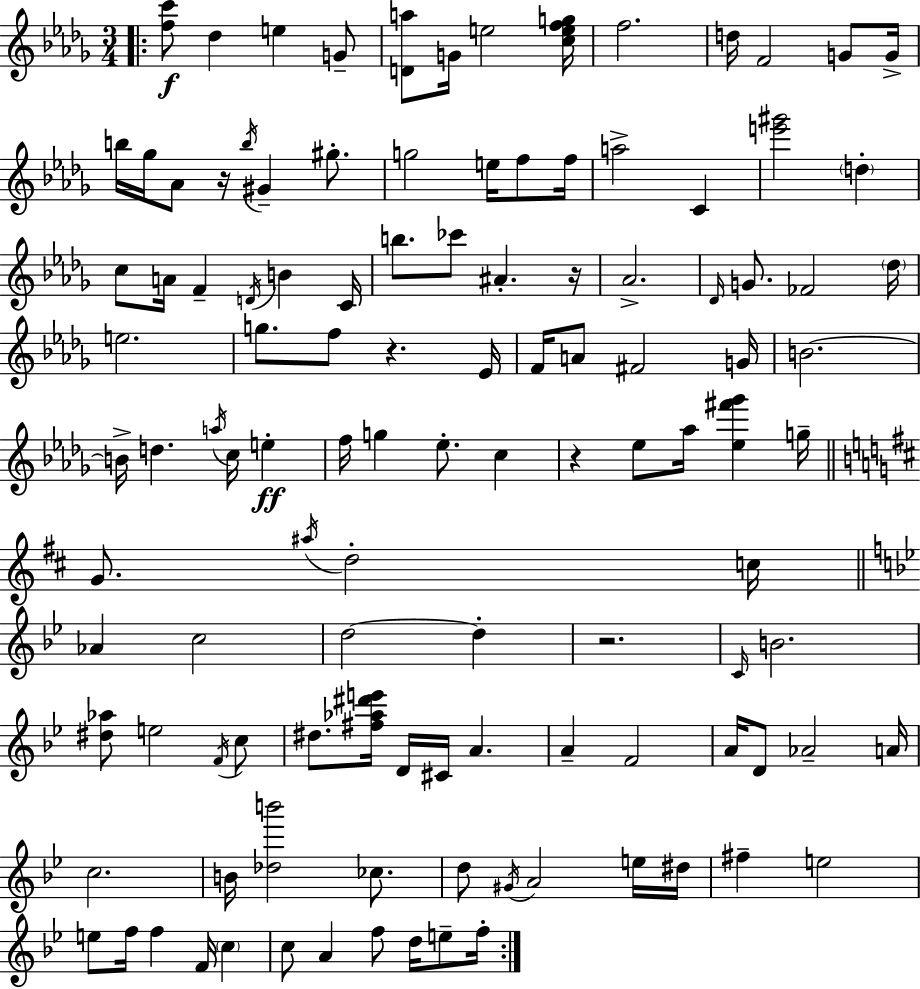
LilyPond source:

{
  \clef treble
  \numericTimeSignature
  \time 3/4
  \key bes \minor
  \repeat volta 2 { \bar ".|:" <f'' c'''>8\f des''4 e''4 g'8-- | <d' a''>8 g'16 e''2 <c'' e'' f'' g''>16 | f''2. | d''16 f'2 g'8 g'16-> | \break b''16 ges''16 aes'8 r16 \acciaccatura { b''16 } gis'4-- gis''8.-. | g''2 e''16 f''8 f''16 | a''2-> c'4 | <e''' gis'''>2 \parenthesize d''4-. | \break c''8 a'16 f'4-- \acciaccatura { d'16 } b'4 c'16 | b''8. ces'''8 ais'4.-. r16 | aes'2.-> | \grace { des'16 } g'8. fes'2 \parenthesize des''16 | \break e''2. | g''8. f''8 r4. ees'16 | f'16 a'8 fis'2 g'16 | b'2.~ | \break b'16-> d''4. \acciaccatura { a''16 } c''16 e''4-.\ff | f''16 g''4 ees''8.-. c''4 | r4 ees''8 aes''16 <ees'' fis''' ges'''>4 g''16-- | \bar "||" \break \key d \major g'8. \acciaccatura { ais''16 } d''2-. c''16 | \bar "||" \break \key bes \major aes'4 c''2 | d''2~ d''4-. | r2. | \grace { c'16 } b'2. | \break <dis'' aes''>8 e''2 \acciaccatura { f'16 } c''8 | dis''8. <fis'' aes'' dis''' e'''>16 d'16 cis'16 a'4. | a'4-- f'2 | a'16 d'8 aes'2-- a'16 | \break c''2. | b'16 <des'' b'''>2 ces''8. | d''8 \acciaccatura { gis'16 } a'2 e''16 dis''16 | fis''4-- e''2 | \break e''8 f''16 f''4 f'16 \parenthesize c''4 | c''8 a'4 f''8 d''16 e''8-- f''16-. | }
}